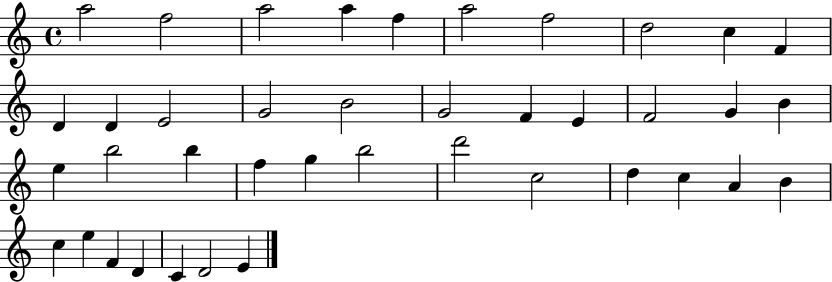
A5/h F5/h A5/h A5/q F5/q A5/h F5/h D5/h C5/q F4/q D4/q D4/q E4/h G4/h B4/h G4/h F4/q E4/q F4/h G4/q B4/q E5/q B5/h B5/q F5/q G5/q B5/h D6/h C5/h D5/q C5/q A4/q B4/q C5/q E5/q F4/q D4/q C4/q D4/h E4/q